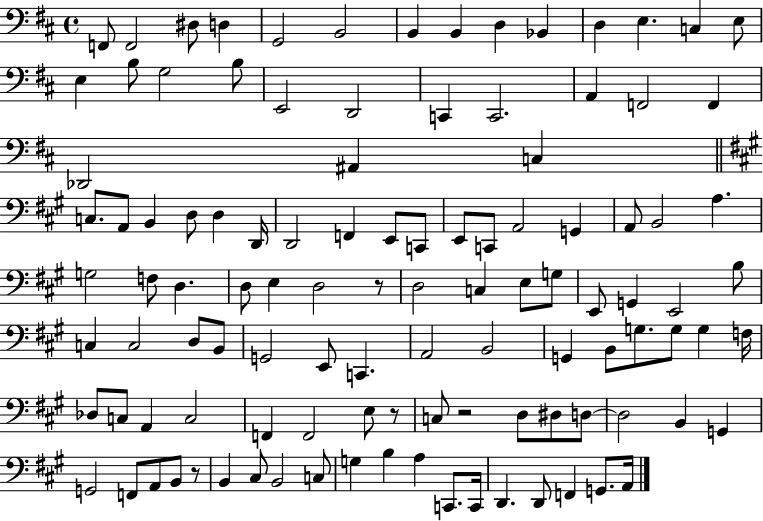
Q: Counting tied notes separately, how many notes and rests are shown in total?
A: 110